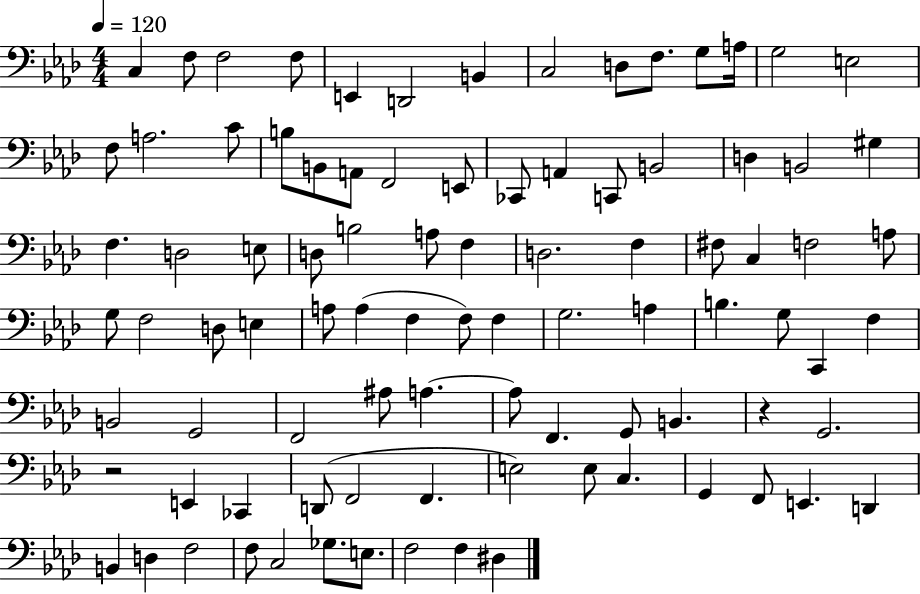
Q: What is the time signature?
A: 4/4